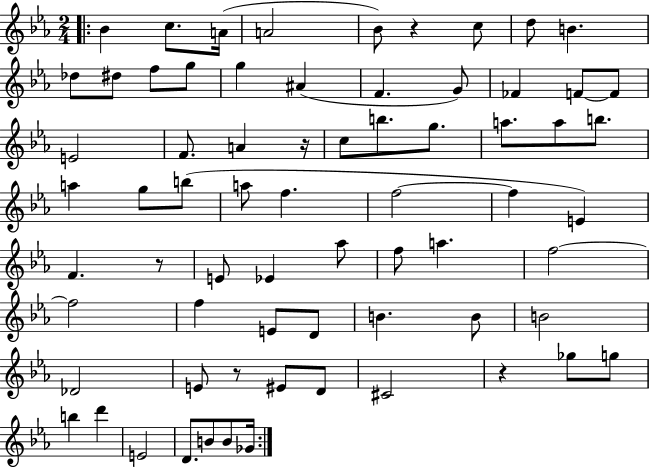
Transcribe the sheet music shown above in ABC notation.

X:1
T:
M:2/4
L:1/8
K:Eb
|: B2 c3/2 (=A/2 | =A4 | B) z2 c | d =B3 |
_d ^d f g | g2 (^A2 | F3 G) | _F2 =F- =F |
=E4 | F3/2 =A2 z/2 | c =b3/2 g3/2 | =a3/2 =a =b3/2 |
=a2 g (=b | =a f3 | f4- | f2 =E2) |
F3 z | =E _E2 a | f =a3 | f4- |
f4 | f2 =E D | =B3 =B | =B4 |
_D4 | =E z ^E D | ^C4 | z2 _g =g |
=b2 d'2 | =E4 | D3/2 =B =B _G/2 :|